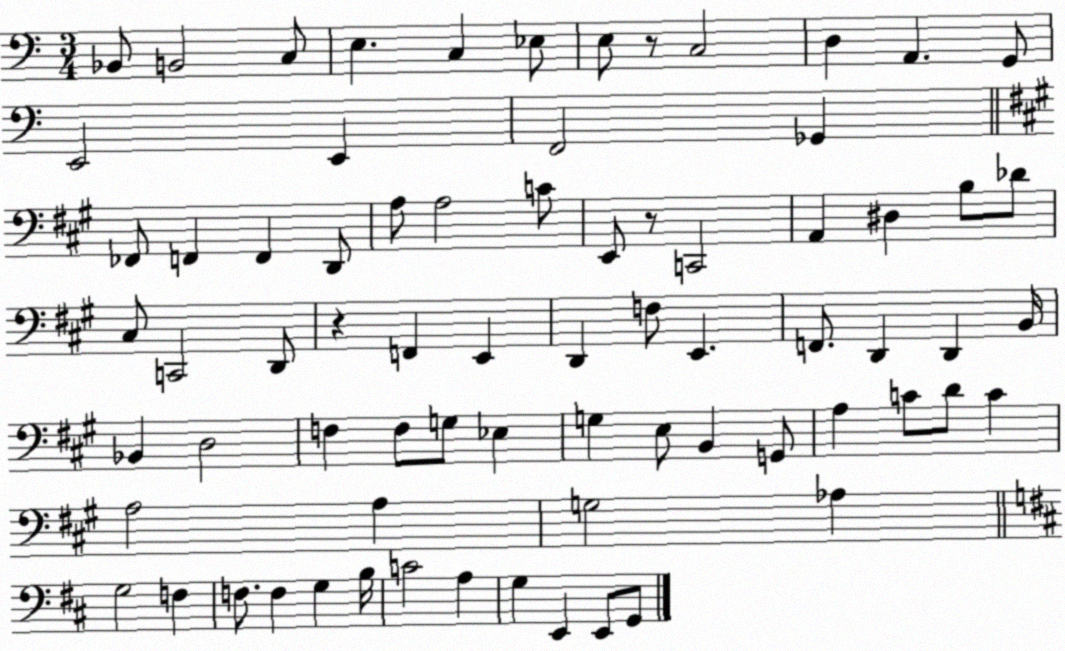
X:1
T:
M:3/4
L:1/8
K:C clef=bass
_B,, =B,,4 C, | E,3 C,2 _E, | E, z C,4 | D,2 A,,3 G,, |
E,,4 E,,2 | F,,4 _G,,2 ||
K:A clef=bass
_F,, =F,,2 =F,,2 D,, | A, A,4 =C | E,, z =C,,4 | A,,2 ^D,2 B, _D |
C, =C,,4 D,, | z2 =F,,2 E,,2 | D,,2 =F, E,,3 | =F,,3/2 D,,2 D,,2 B,,/2 |
_B,,2 D,4 | =F,2 =F, =G, _E,2 | =G,2 E, B,,2 =G,, | A,2 =C D =C2 |
A,4 A,2 | =G,4 _A,2 ||
K:D clef=bass
G,4 =F,2 | =F,3/2 =F,2 G,2 B,/2 | =C4 A,2 | G,2 E,,2 E,, G,, |]